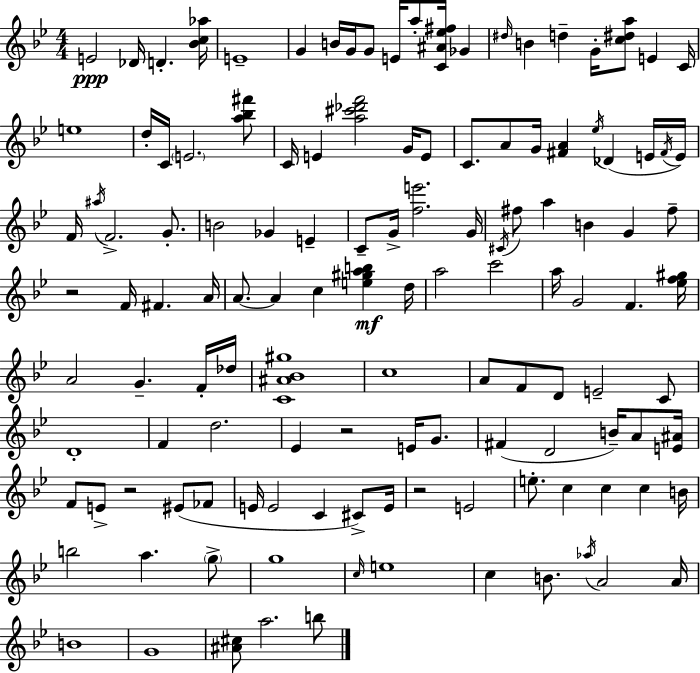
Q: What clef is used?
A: treble